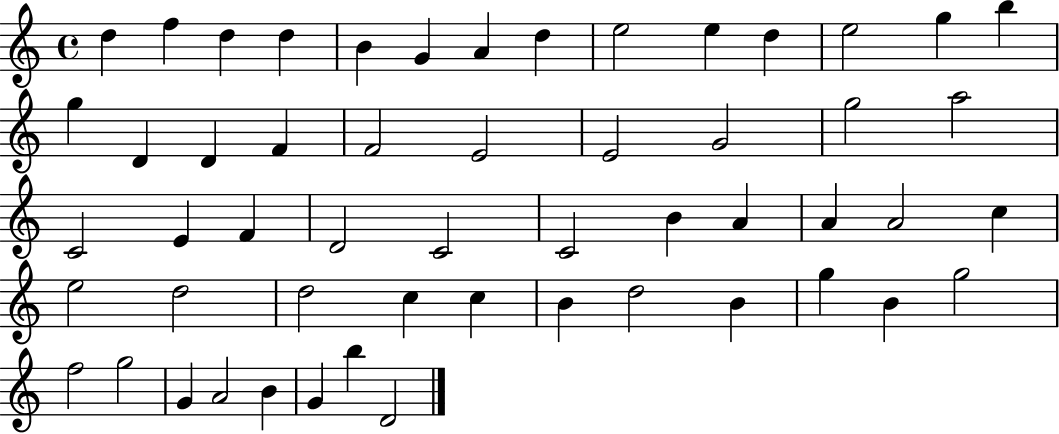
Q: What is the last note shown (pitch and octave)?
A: D4